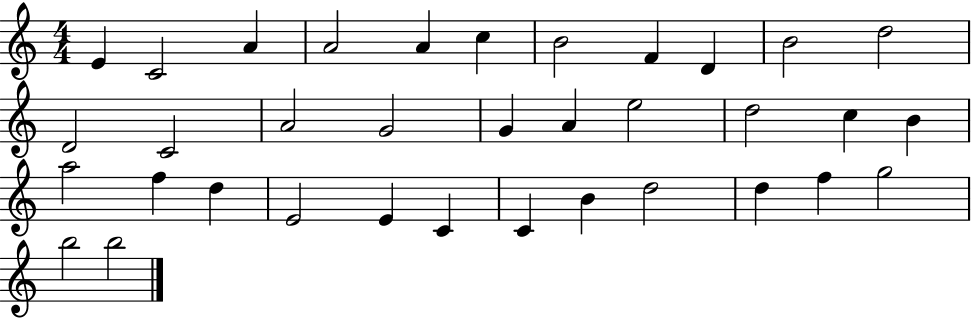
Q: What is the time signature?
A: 4/4